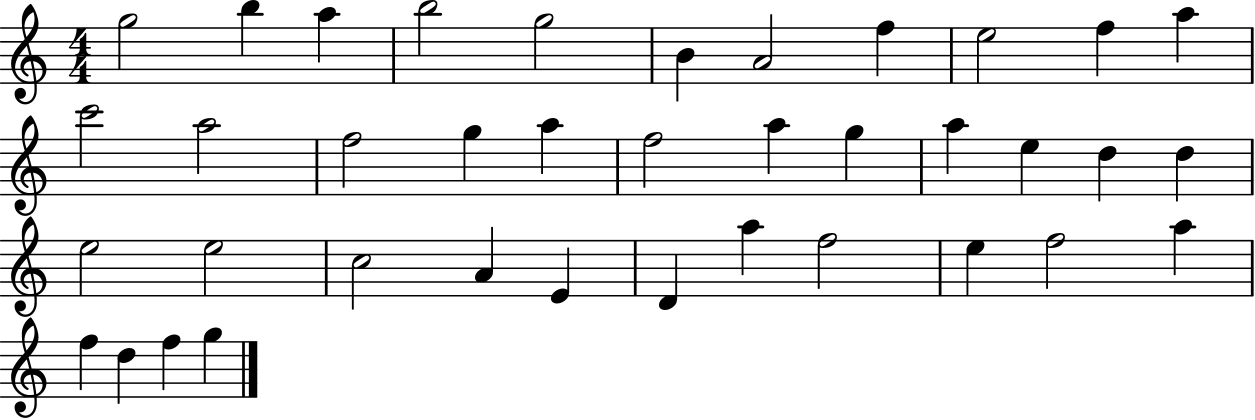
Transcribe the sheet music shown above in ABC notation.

X:1
T:
M:4/4
L:1/8
K:C
g4 b2 a2 | b4 g4 | B2 A4 f2 | e4 f2 a2 |
c'4 a4 | f4 g2 a2 | f4 a2 g2 | a2 e2 d2 d2 |
e4 e4 | c4 A2 E2 | D2 a2 f4 | e2 f4 a2 |
f2 d2 f2 g2 |]